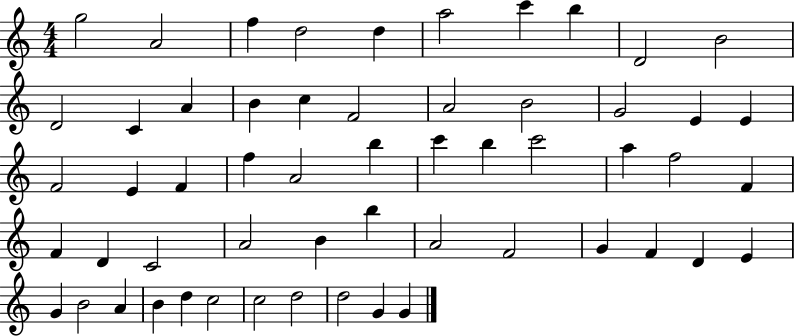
{
  \clef treble
  \numericTimeSignature
  \time 4/4
  \key c \major
  g''2 a'2 | f''4 d''2 d''4 | a''2 c'''4 b''4 | d'2 b'2 | \break d'2 c'4 a'4 | b'4 c''4 f'2 | a'2 b'2 | g'2 e'4 e'4 | \break f'2 e'4 f'4 | f''4 a'2 b''4 | c'''4 b''4 c'''2 | a''4 f''2 f'4 | \break f'4 d'4 c'2 | a'2 b'4 b''4 | a'2 f'2 | g'4 f'4 d'4 e'4 | \break g'4 b'2 a'4 | b'4 d''4 c''2 | c''2 d''2 | d''2 g'4 g'4 | \break \bar "|."
}